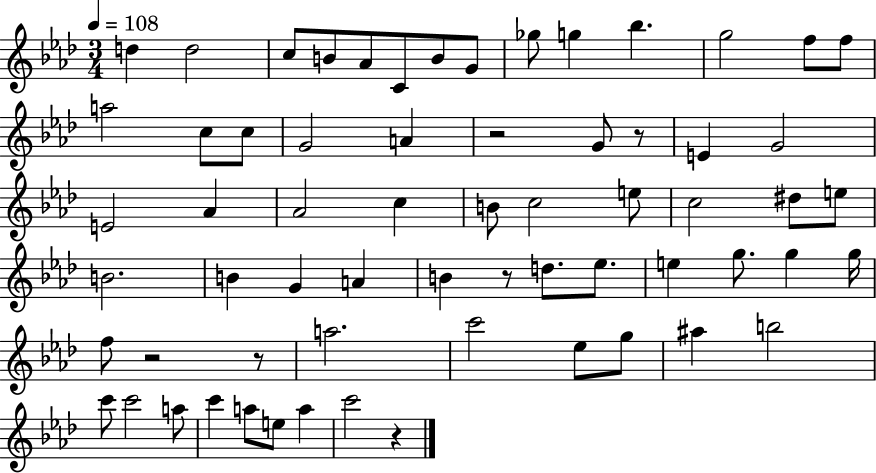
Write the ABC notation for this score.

X:1
T:
M:3/4
L:1/8
Q:1/4=108
K:Ab
=d2 =d4 | c =B A C =B G | _g =g2 b3 | g4 f f |
=a4 c c | G4 =A2 | z4 G z | =E2 G4 |
=E4 A2 | A4 c2 | =B c4 =e | c4 ^d =e |
=B6 | =B2 G2 =A2 | =B2 z =d3/2 e3/2 | =e2 g3/2 g2 g/2 |
f z4 z | =a6 | c'4 e g | ^a2 =b4 |
c' c'4 =a | c'2 =a =e =a2 | c'4 z2 |]